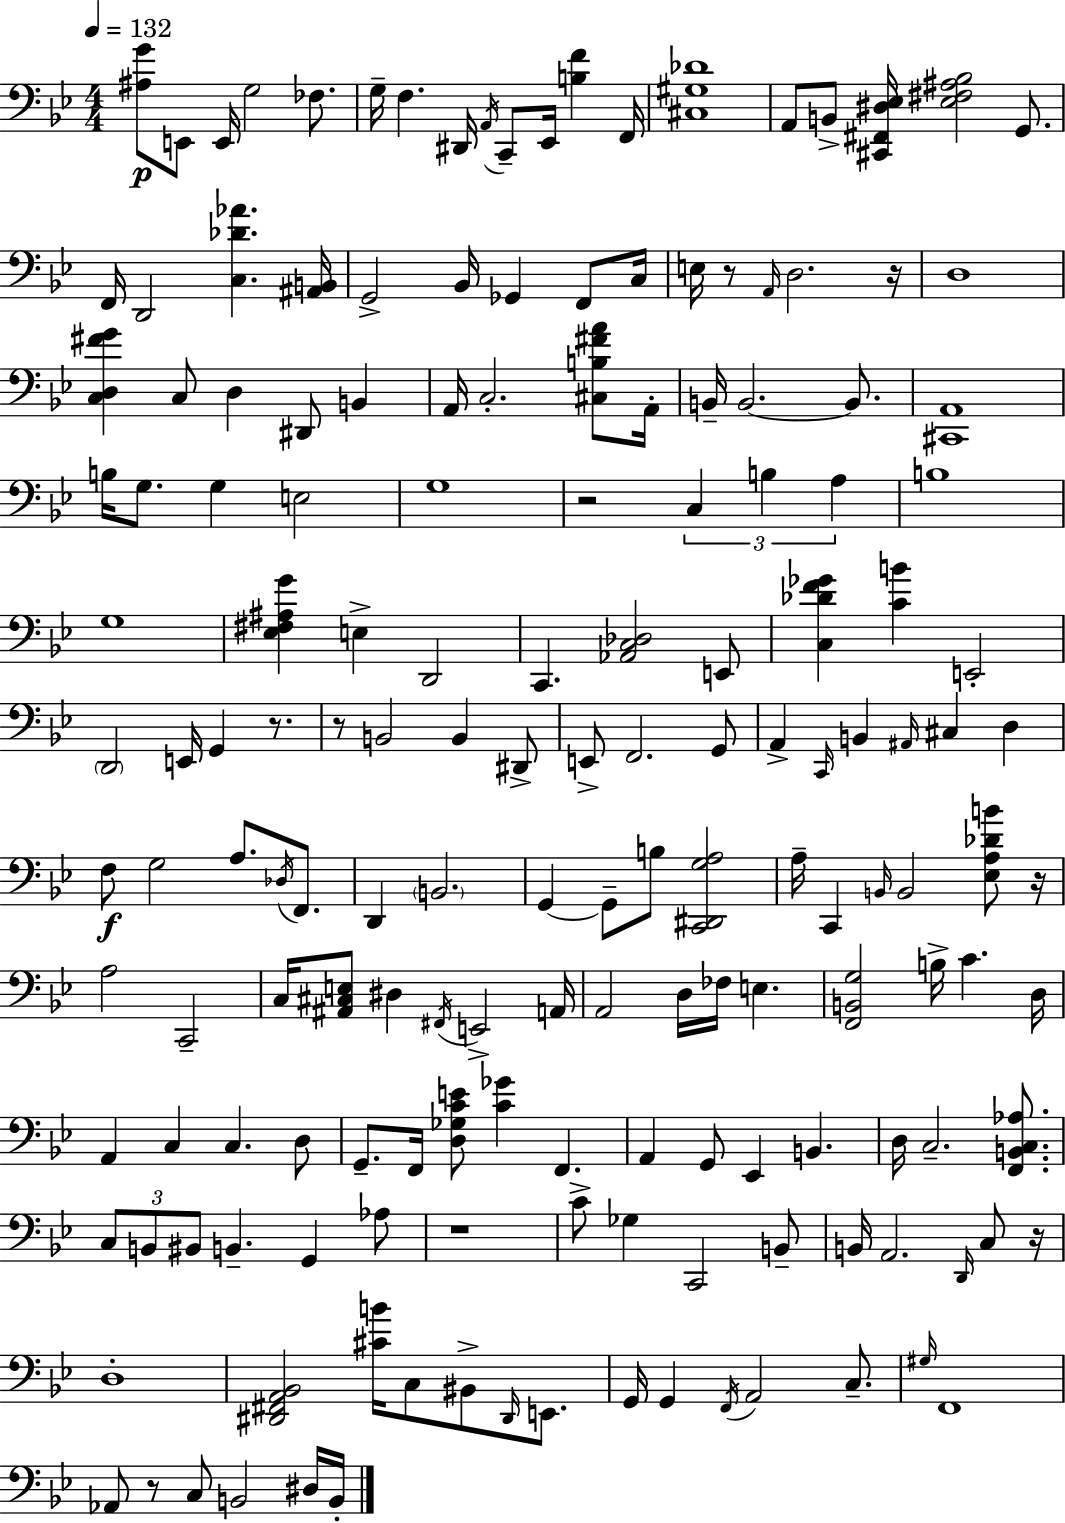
{
  \clef bass
  \numericTimeSignature
  \time 4/4
  \key bes \major
  \tempo 4 = 132
  <ais g'>8\p e,8 e,16 g2 fes8. | g16-- f4. dis,16 \acciaccatura { a,16 } c,8-- ees,16 <b f'>4 f,16 | <cis gis des'>1 | a,8 b,8-> <cis, fis, dis ees>16 <ees fis ais bes>2 g,8. | \break f,16 d,2 <c des' aes'>4. <ais, b,>16 | g,2-> bes,16 ges,4 f,8 c16 | e16 r8 \grace { a,16 } d2. r16 | d1 | \break <c d fis' g'>4 c8 d4 dis,8 b,4 | a,16 c2.-. <cis b fis' a'>8 a,16-. | b,16-- b,2.~ b,8. | <cis, a,>1 | \break b16 g8. g4 e2 | g1 | r2 \tuplet 3/2 { c4 b4 a4 } | b1 | \break g1 | <ees fis ais g'>4 e4-> d,2 | c,4. <aes, c des>2 e,8 | <c des' f' ges'>4 <c' b'>4 e,2-. | \break \parenthesize d,2 e,16 g,4 r8. | r8 b,2 b,4 dis,8-> | e,8-> f,2. g,8 | a,4-> \grace { c,16 } b,4 \grace { ais,16 } cis4 d4 | \break f8\f g2 a8. \acciaccatura { des16 } f,8. | d,4 \parenthesize b,2. | g,4~ g,8-- b8 <c, dis, g a>2 | a16-- c,4 \grace { b,16 } b,2 <ees a des' b'>8 r16 | \break a2 c,2-- | c16 <ais, cis e>8 dis4 \acciaccatura { fis,16 } e,2-> a,16 | a,2 d16 fes16 e4. | <f, b, g>2 b16-> c'4. d16 | \break a,4 c4 c4. d8 | g,8.-- f,16 <d ges c' e'>8 <c' ges'>4 f,4. | a,4 g,8 ees,4 b,4. | d16 c2.-- <f, b, c aes>8. | \break \tuplet 3/2 { c8 b,8 bis,8 } b,4.-- g,4 aes8 | r1 | c'8-> ges4 c,2 b,8-- | b,16 a,2. \grace { d,16 } c8 r16 | \break d1-. | <dis, fis, a, bes,>2 <cis' b'>16 c8 bis,8-> \grace { dis,16 } e,8. | g,16 g,4 \acciaccatura { f,16 } a,2 c8.-- | \grace { gis16 } f,1 | \break aes,8 r8 c8 b,2 dis16 b,16-. | \bar "|."
}